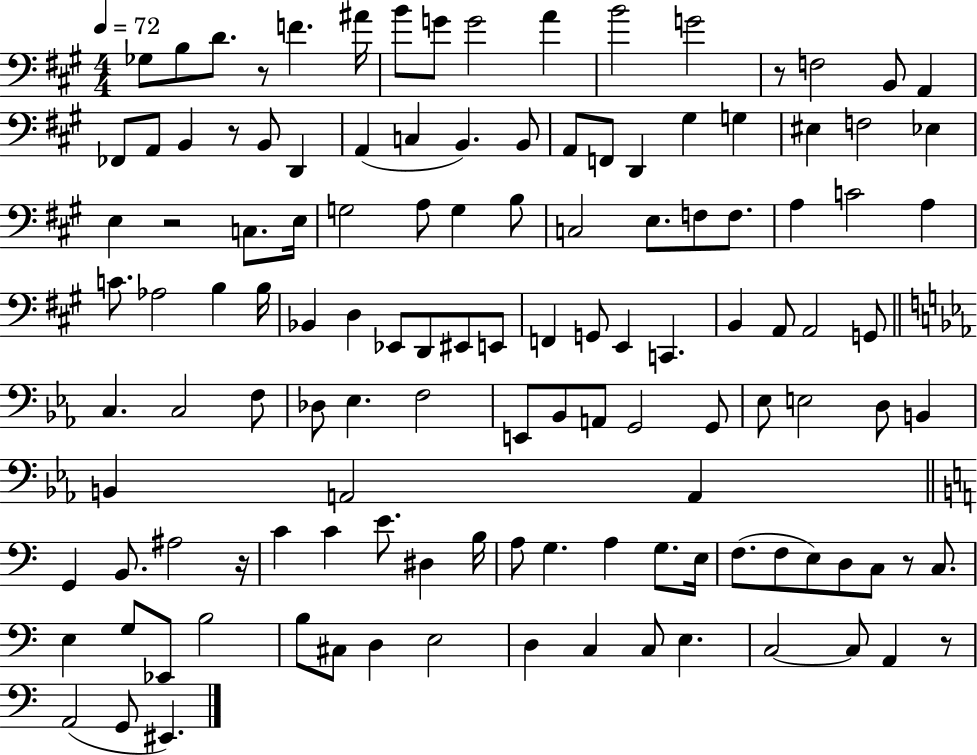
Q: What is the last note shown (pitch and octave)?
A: E#2